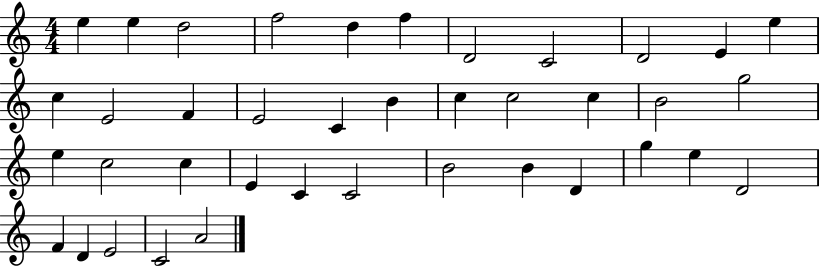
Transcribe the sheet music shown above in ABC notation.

X:1
T:
M:4/4
L:1/8
K:C
e2 e2 d4 | f4 d2 f2 | D4 C4 | D4 E2 e2 |
c2 E4 F2 | E4 C2 B2 | c2 c4 c2 | B4 g4 |
e2 c4 c2 | E2 C2 C4 | B4 B2 D2 | g2 e2 D4 |
F2 D2 E4 | C4 A4 |]